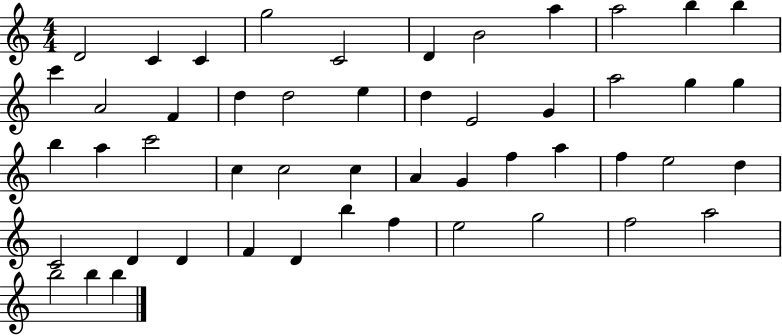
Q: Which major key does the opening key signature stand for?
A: C major